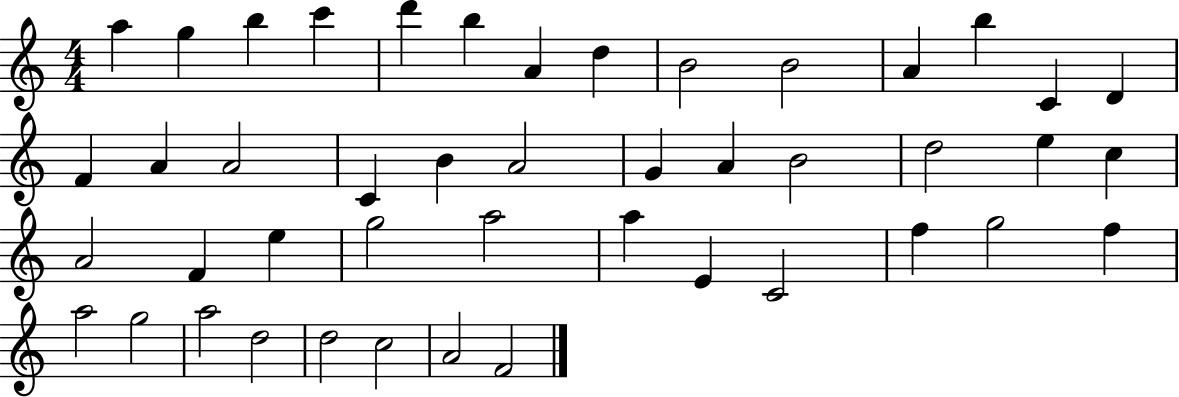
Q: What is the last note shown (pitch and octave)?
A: F4